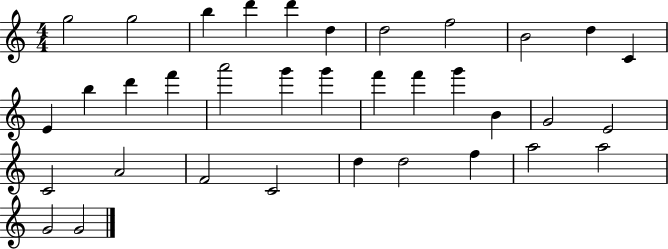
X:1
T:
M:4/4
L:1/8
K:C
g4 g4 | b2 d'2 d'2 d2 | d4 f4 | B4 d2 C2 |
E2 b2 d'2 f'2 | a'4 g'2 g'2 | f'2 f'2 g'2 B2 | G4 E4 |
C4 A4 | F4 C4 | d2 d4 f2 | a4 a4 |
G4 G4 |]